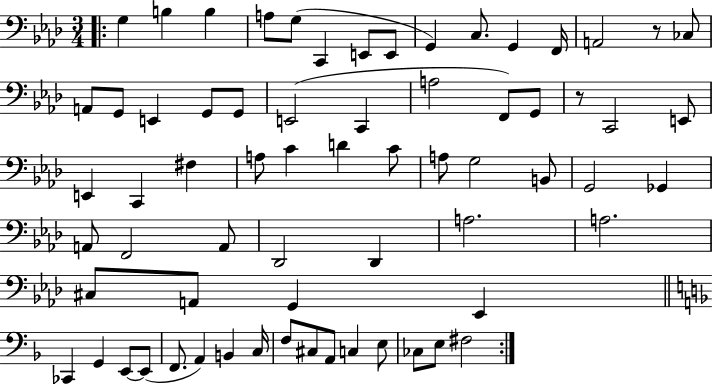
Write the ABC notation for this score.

X:1
T:
M:3/4
L:1/8
K:Ab clef=bass
|: G,2 =B,2 =B,2 | =A, (G, C,,2 =E,, =E,, | G,,2) C,3/2 G,,2 F,,/2 | =A,,4 z _C, |
=A,, G,, =E,,2 G,, G,, | (=E,,4 C,,2 | =A,4 F,,) G,, | z C,,4 =E,, |
=E,,2 C,,2 ^F,2 | =A, C2 =D2 C | =A, G,4 =B,, | G,,4 _G,,2 |
=A,, F,,4 =A,, | D,,4 D,,2 | =A,6 | =A,6 |
^C, =A,, G,,2 E,,2 ||
K:Dm clef=bass
_C,,2 G,,2 E,,- (E,, | F,,3/2 A,,2) =B,,2 C,/2 | F, ^C, A,, =C,2 E, | _C, E, ^F,4 :|